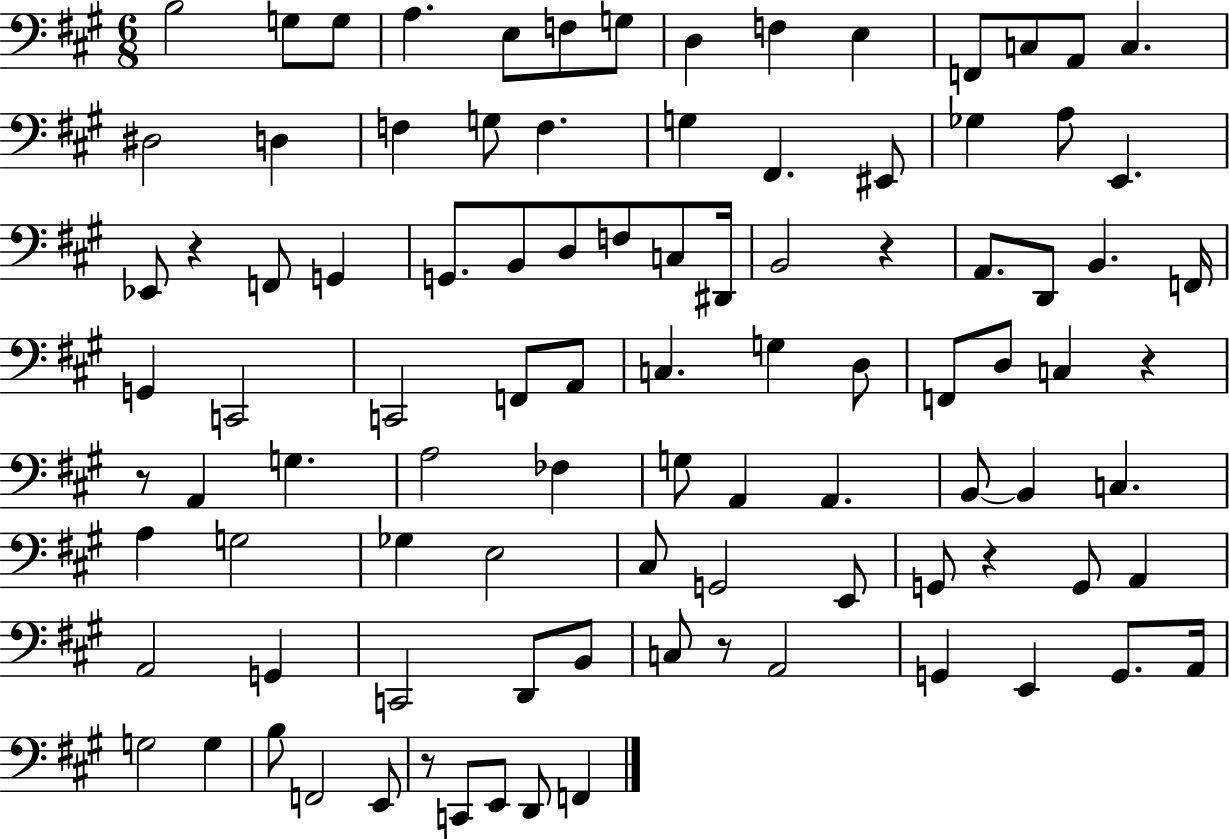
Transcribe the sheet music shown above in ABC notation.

X:1
T:
M:6/8
L:1/8
K:A clef=bass
B,4 =G, =G, | A,3 E, =F, =G, | D,2 =F,2 E,2 | =F,, =C, A,, =C,3 |
^D,4 =D,2 | =F,2 =G, =F,3 | =G,2 F,,3 ^E,, | _G,2 A, E,,3 |
_E,, z2 =F,, =G,,2 | =G,,3/2 B,, D, =F, =C, ^D,,/2 | B,,4 z2 | A,,3/2 D,, B,,3 =F,,/2 |
=G,,2 =C,,4 | =C,,4 =F,, A,, | =C,3 =G,2 D, | =F,, D, =C,2 z2 |
z A,,2 =G,3 | A,4 _F,2 | =G, A,,2 A,,3 | B,,- B,,2 =C,3 |
A,2 =G,4 | _G,2 E,4 | C, =G,,4 E,, | =G,, z2 =G,, A,,2 |
A,,4 =G,,2 | =C,,4 D,, B,, | =C, z A,,4 | =G,,2 E,,2 =G,,3/2 A,,/2 |
=G,4 =G,2 | B, =F,,4 E,, | z =C,, E,, D,, =F,,2 |]